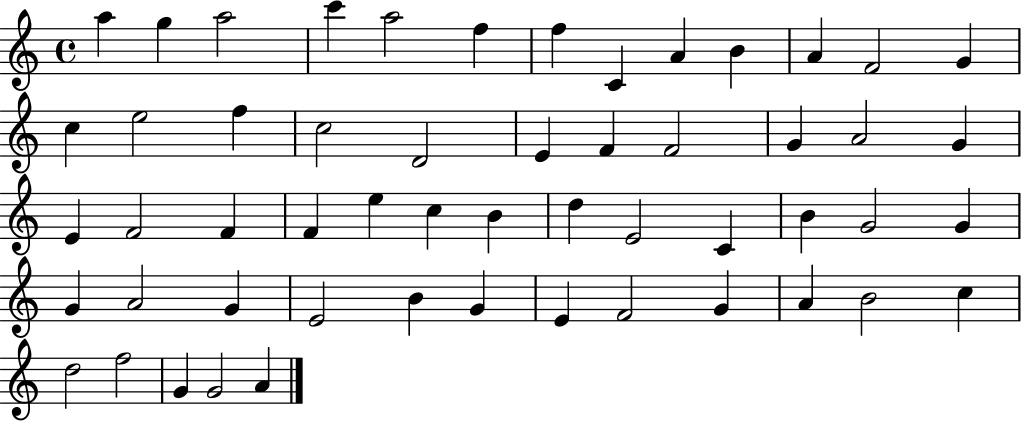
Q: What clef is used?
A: treble